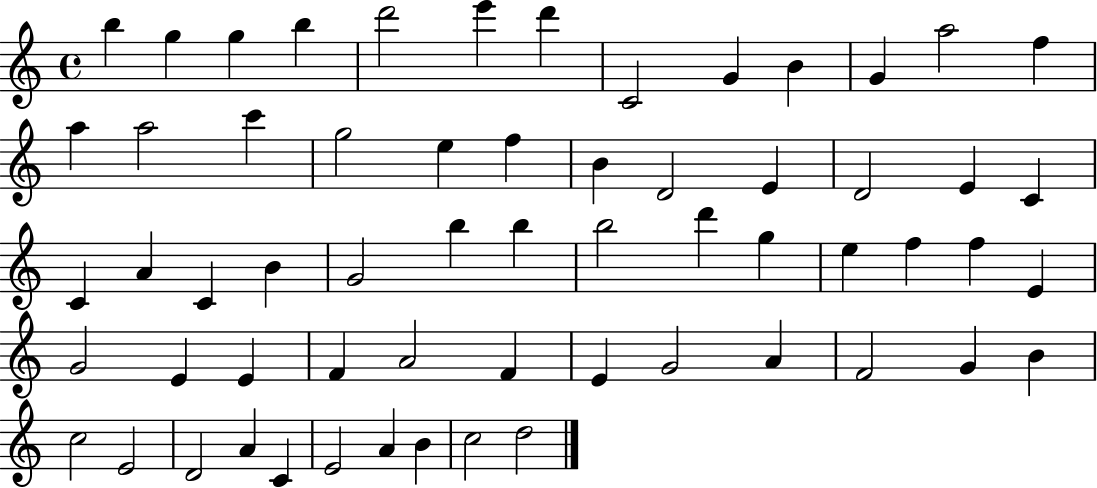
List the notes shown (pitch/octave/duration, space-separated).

B5/q G5/q G5/q B5/q D6/h E6/q D6/q C4/h G4/q B4/q G4/q A5/h F5/q A5/q A5/h C6/q G5/h E5/q F5/q B4/q D4/h E4/q D4/h E4/q C4/q C4/q A4/q C4/q B4/q G4/h B5/q B5/q B5/h D6/q G5/q E5/q F5/q F5/q E4/q G4/h E4/q E4/q F4/q A4/h F4/q E4/q G4/h A4/q F4/h G4/q B4/q C5/h E4/h D4/h A4/q C4/q E4/h A4/q B4/q C5/h D5/h